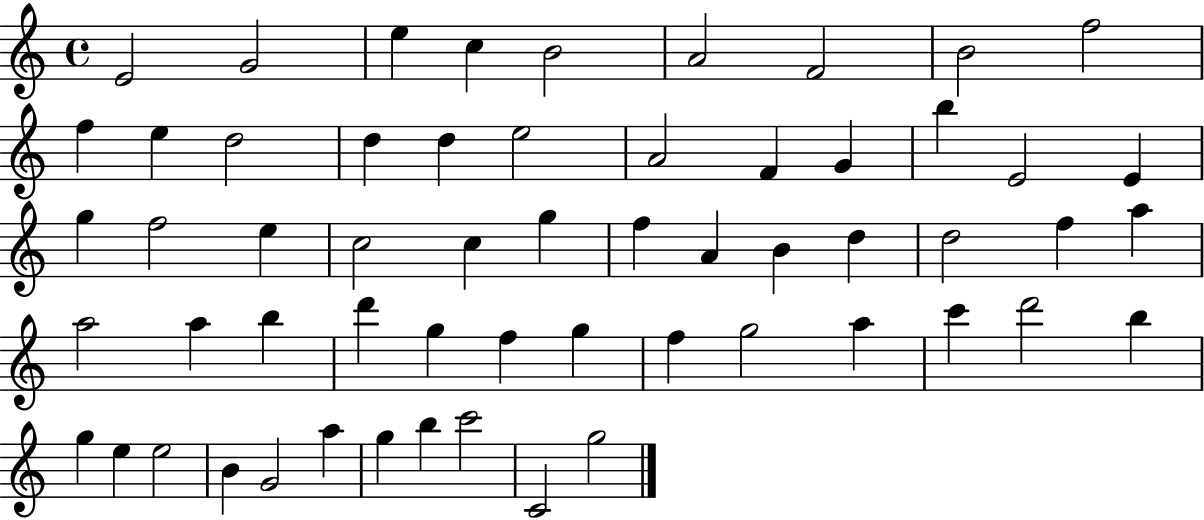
X:1
T:
M:C
L:1/8
K:C
E4 G4 | e2 c2 B4 | A4 F4 | B4 f4 |
f2 e2 d4 | d2 d2 e4 | A4 F2 G2 | b2 E4 E2 |
g2 f4 e2 | c4 c2 g2 | f2 A2 B2 d2 | d4 f2 a2 |
a4 a2 b2 | d'2 g2 f2 g2 | f2 g4 a2 | c'2 d'4 b2 |
g2 e2 e4 | B2 G4 a2 | g2 b2 c'4 | C4 g4 |]